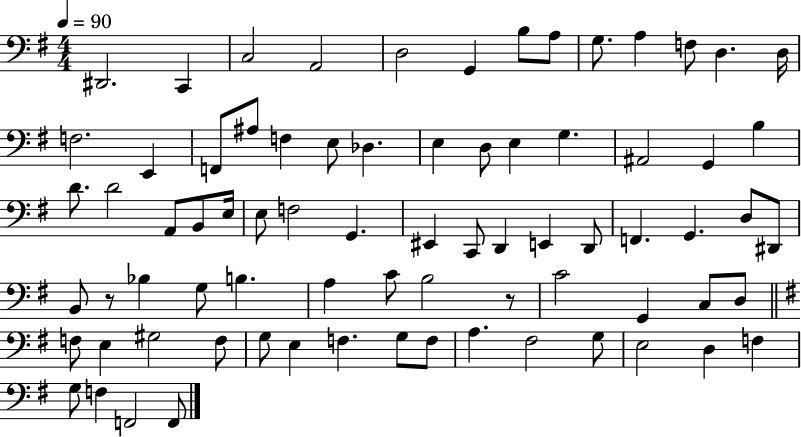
X:1
T:
M:4/4
L:1/8
Q:1/4=90
K:G clef=bass
^D,,6 C,,2 | C,4 A,,4 | D,4 G,,2 B, A, | G,3/2 A,2 =F, D,3 D,/2 |
=F,6 E,,2 | =F,, ^A, =F,2 E, _D,3 | E,2 D, E,2 G,3 | ^A,,4 G,,2 B,2 |
D3/2 D4 A,, B,, E,/2 | E, =F,4 G,,3 | ^E,,2 C,, D,,2 =E,,2 D,, | =F,,3 G,,3 D, ^D,, |
B,, z _B,2 G, =B,3 | A,2 C B,4 z | C4 G,,2 C, D, ||
K:G clef=bass
=F, E,2 ^G,4 =F, | G, E,2 =F,3 G, =F, | A,3 F,4 G, | E,4 D,2 =F,2 |
G, =F,2 =F,,4 =F,, |]